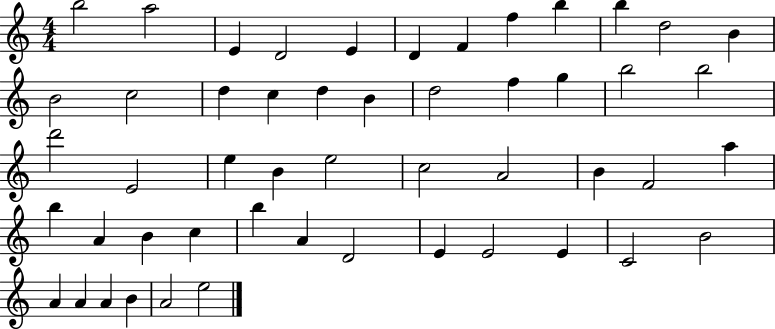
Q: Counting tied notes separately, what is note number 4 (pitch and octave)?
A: D4